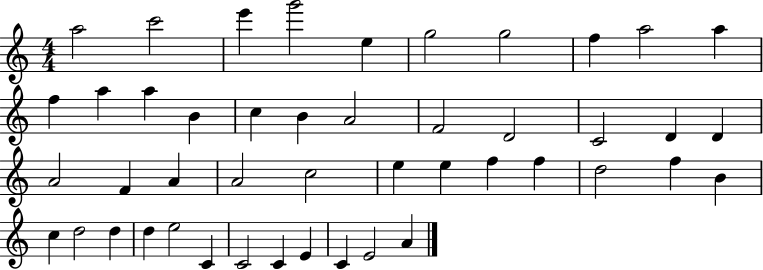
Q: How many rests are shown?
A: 0